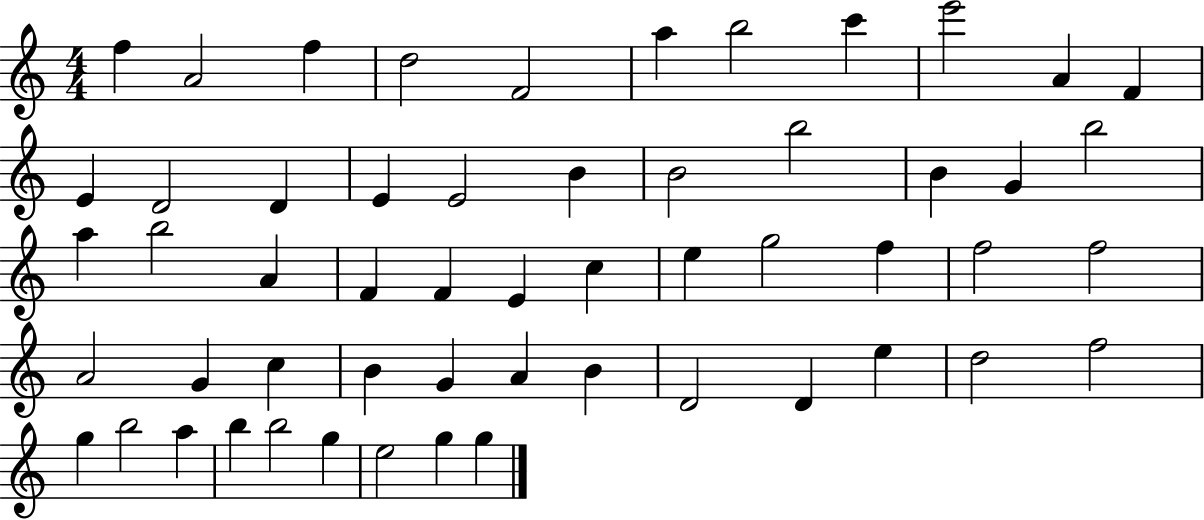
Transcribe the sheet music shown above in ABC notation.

X:1
T:
M:4/4
L:1/8
K:C
f2 A4 f2 | d4 F4 | a2 b4 c'2 | e'4 A2 F2 |
E2 D4 D2 | E2 E4 B2 | B4 b4 | B2 G2 b4 |
a2 b4 A2 | F2 F2 E2 c2 | e2 g4 f2 | f4 f4 |
A4 G2 c2 | B2 G2 A2 B2 | D4 D2 e2 | d4 f4 |
g2 b4 a2 | b2 b4 g2 | e4 g2 g2 |]